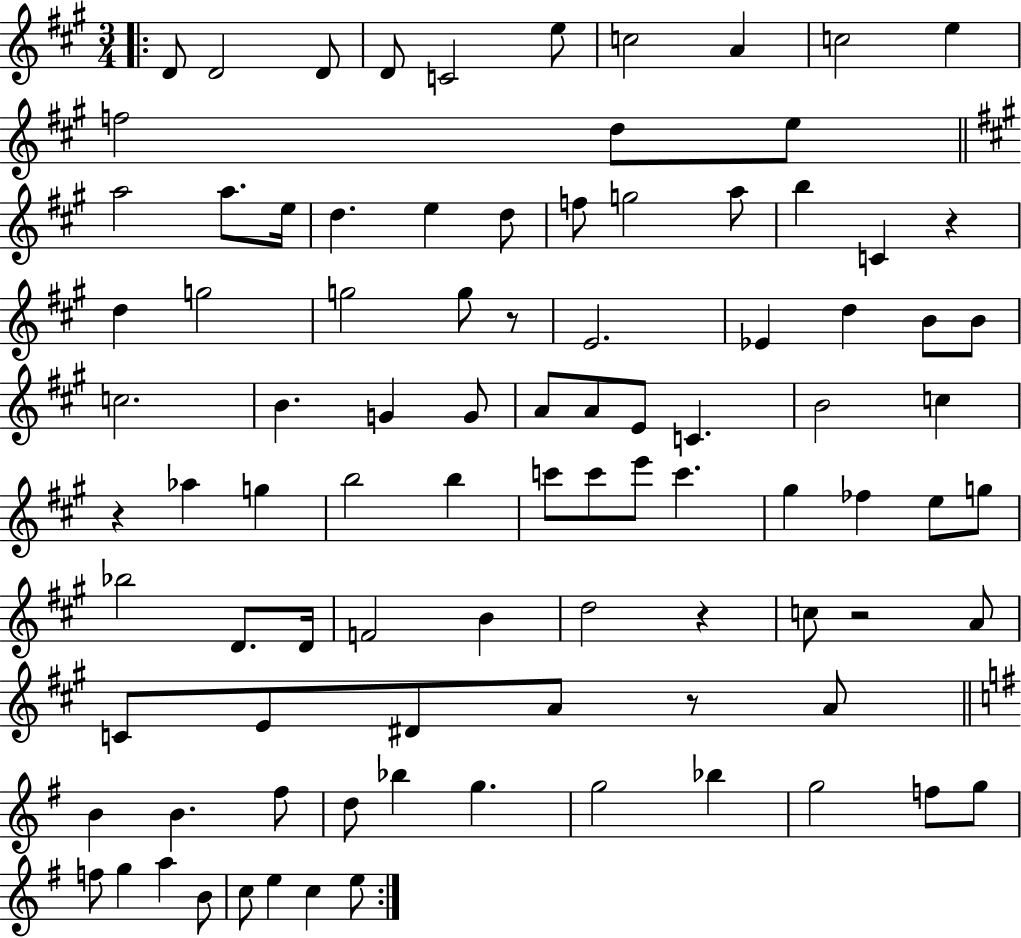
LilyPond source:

{
  \clef treble
  \numericTimeSignature
  \time 3/4
  \key a \major
  \repeat volta 2 { \bar ".|:" d'8 d'2 d'8 | d'8 c'2 e''8 | c''2 a'4 | c''2 e''4 | \break f''2 d''8 e''8 | \bar "||" \break \key a \major a''2 a''8. e''16 | d''4. e''4 d''8 | f''8 g''2 a''8 | b''4 c'4 r4 | \break d''4 g''2 | g''2 g''8 r8 | e'2. | ees'4 d''4 b'8 b'8 | \break c''2. | b'4. g'4 g'8 | a'8 a'8 e'8 c'4. | b'2 c''4 | \break r4 aes''4 g''4 | b''2 b''4 | c'''8 c'''8 e'''8 c'''4. | gis''4 fes''4 e''8 g''8 | \break bes''2 d'8. d'16 | f'2 b'4 | d''2 r4 | c''8 r2 a'8 | \break c'8 e'8 dis'8 a'8 r8 a'8 | \bar "||" \break \key e \minor b'4 b'4. fis''8 | d''8 bes''4 g''4. | g''2 bes''4 | g''2 f''8 g''8 | \break f''8 g''4 a''4 b'8 | c''8 e''4 c''4 e''8 | }
}